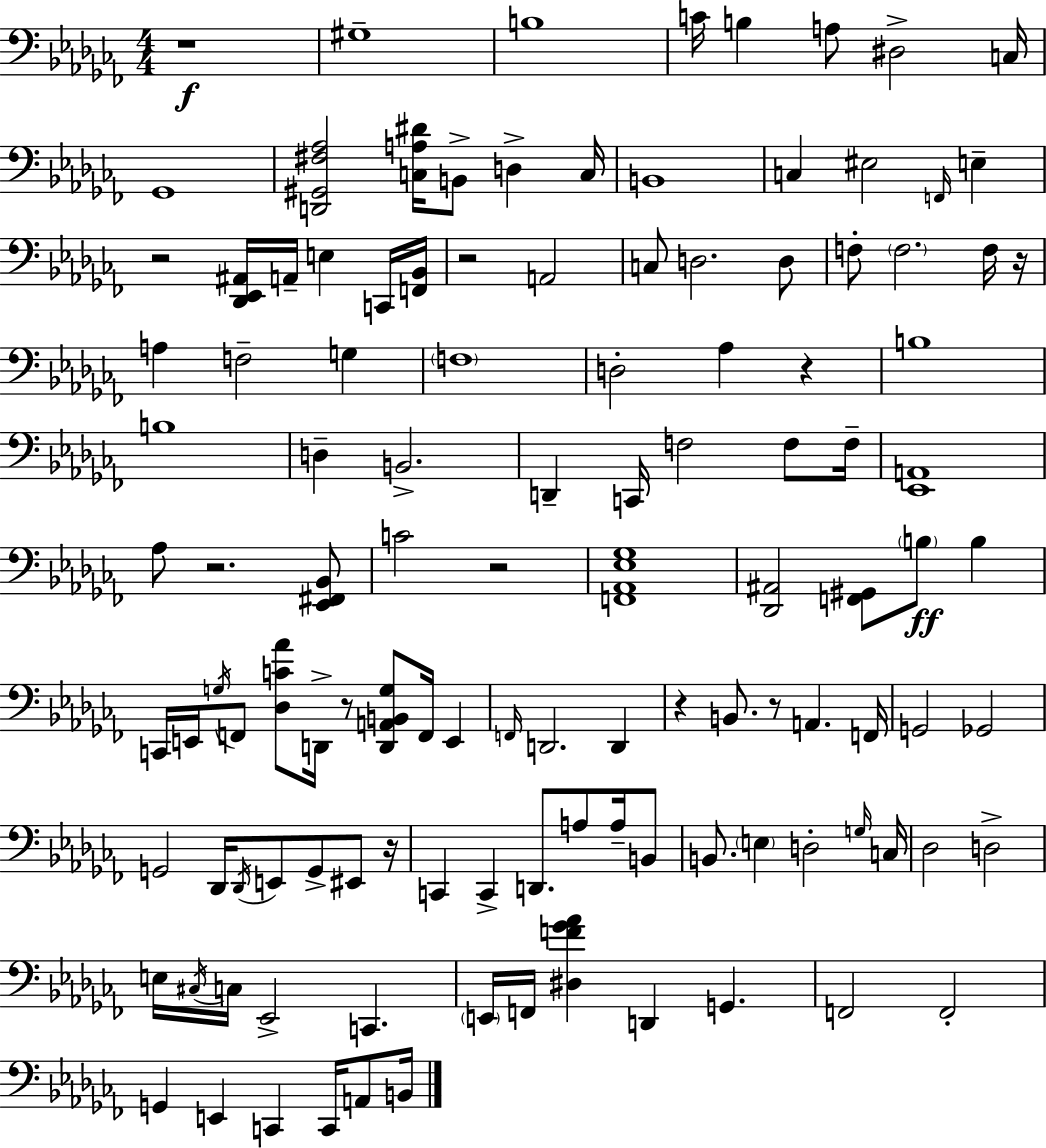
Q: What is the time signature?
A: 4/4